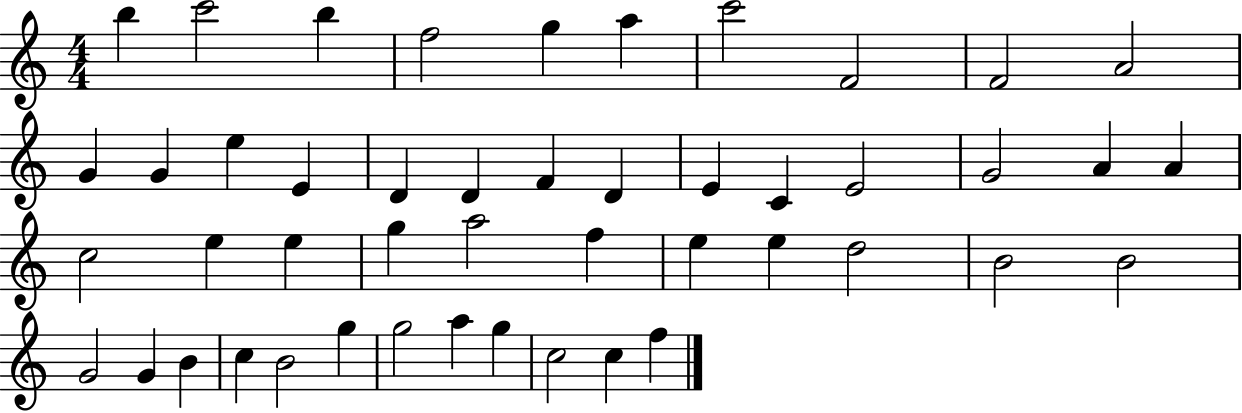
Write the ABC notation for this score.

X:1
T:
M:4/4
L:1/8
K:C
b2 c'4 b2 | f4 g2 a2 | c'4 F4 | F4 A4 |
G2 G2 e2 E2 | D2 D2 F2 D2 | E2 C2 E4 | G4 A2 A2 |
c4 e2 e2 | g2 a4 f2 | e2 e2 d4 | B4 B4 |
G4 G2 B2 | c2 B4 g2 | g4 a2 g2 | c4 c2 f2 |]